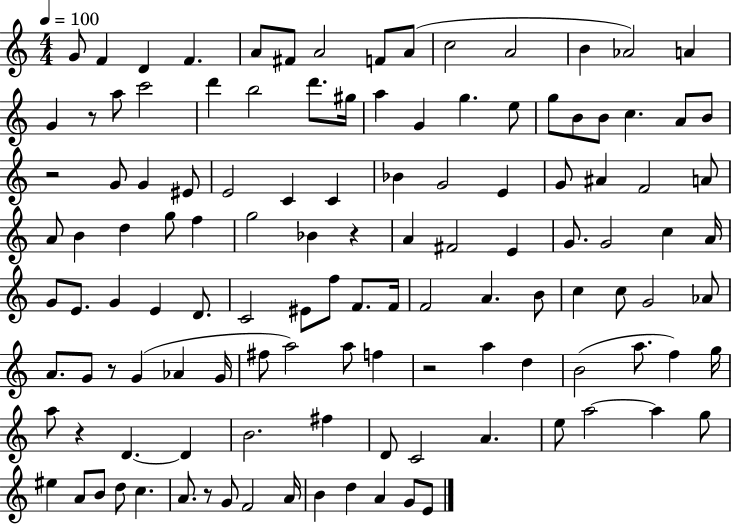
G4/e F4/q D4/q F4/q. A4/e F#4/e A4/h F4/e A4/e C5/h A4/h B4/q Ab4/h A4/q G4/q R/e A5/e C6/h D6/q B5/h D6/e. G#5/s A5/q G4/q G5/q. E5/e G5/e B4/e B4/e C5/q. A4/e B4/e R/h G4/e G4/q E#4/e E4/h C4/q C4/q Bb4/q G4/h E4/q G4/e A#4/q F4/h A4/e A4/e B4/q D5/q G5/e F5/q G5/h Bb4/q R/q A4/q F#4/h E4/q G4/e. G4/h C5/q A4/s G4/e E4/e. G4/q E4/q D4/e. C4/h E#4/e F5/e F4/e. F4/s F4/h A4/q. B4/e C5/q C5/e G4/h Ab4/e A4/e. G4/e R/e G4/q Ab4/q G4/s F#5/e A5/h A5/e F5/q R/h A5/q D5/q B4/h A5/e. F5/q G5/s A5/e R/q D4/q. D4/q B4/h. F#5/q D4/e C4/h A4/q. E5/e A5/h A5/q G5/e E#5/q A4/e B4/e D5/e C5/q. A4/e. R/e G4/e F4/h A4/s B4/q D5/q A4/q G4/e E4/e